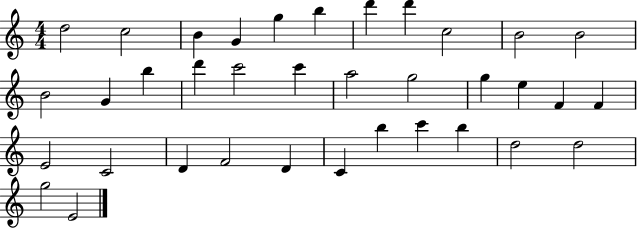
{
  \clef treble
  \numericTimeSignature
  \time 4/4
  \key c \major
  d''2 c''2 | b'4 g'4 g''4 b''4 | d'''4 d'''4 c''2 | b'2 b'2 | \break b'2 g'4 b''4 | d'''4 c'''2 c'''4 | a''2 g''2 | g''4 e''4 f'4 f'4 | \break e'2 c'2 | d'4 f'2 d'4 | c'4 b''4 c'''4 b''4 | d''2 d''2 | \break g''2 e'2 | \bar "|."
}